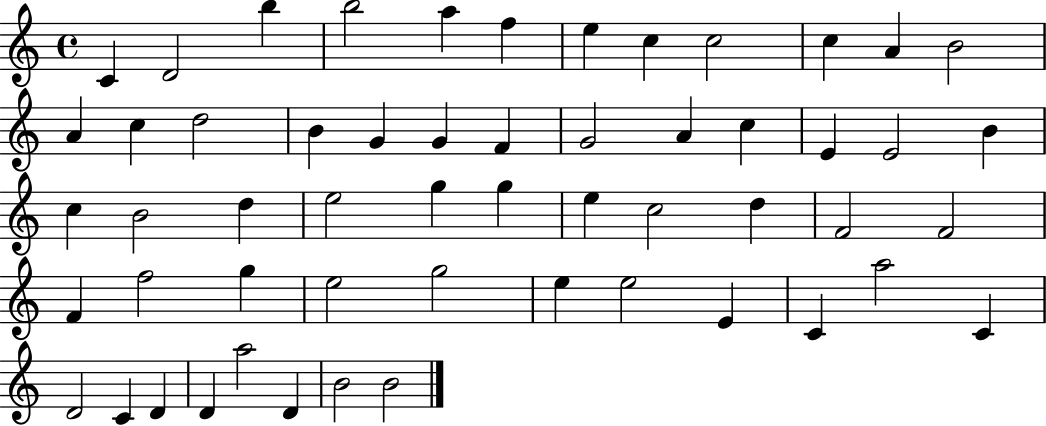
C4/q D4/h B5/q B5/h A5/q F5/q E5/q C5/q C5/h C5/q A4/q B4/h A4/q C5/q D5/h B4/q G4/q G4/q F4/q G4/h A4/q C5/q E4/q E4/h B4/q C5/q B4/h D5/q E5/h G5/q G5/q E5/q C5/h D5/q F4/h F4/h F4/q F5/h G5/q E5/h G5/h E5/q E5/h E4/q C4/q A5/h C4/q D4/h C4/q D4/q D4/q A5/h D4/q B4/h B4/h